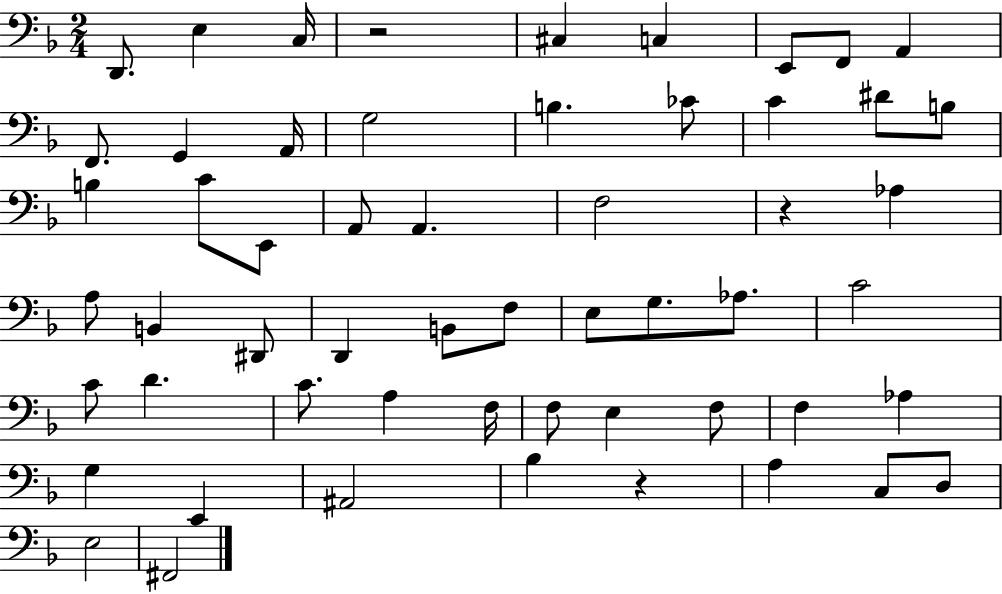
D2/e. E3/q C3/s R/h C#3/q C3/q E2/e F2/e A2/q F2/e. G2/q A2/s G3/h B3/q. Cb4/e C4/q D#4/e B3/e B3/q C4/e E2/e A2/e A2/q. F3/h R/q Ab3/q A3/e B2/q D#2/e D2/q B2/e F3/e E3/e G3/e. Ab3/e. C4/h C4/e D4/q. C4/e. A3/q F3/s F3/e E3/q F3/e F3/q Ab3/q G3/q E2/q A#2/h Bb3/q R/q A3/q C3/e D3/e E3/h F#2/h